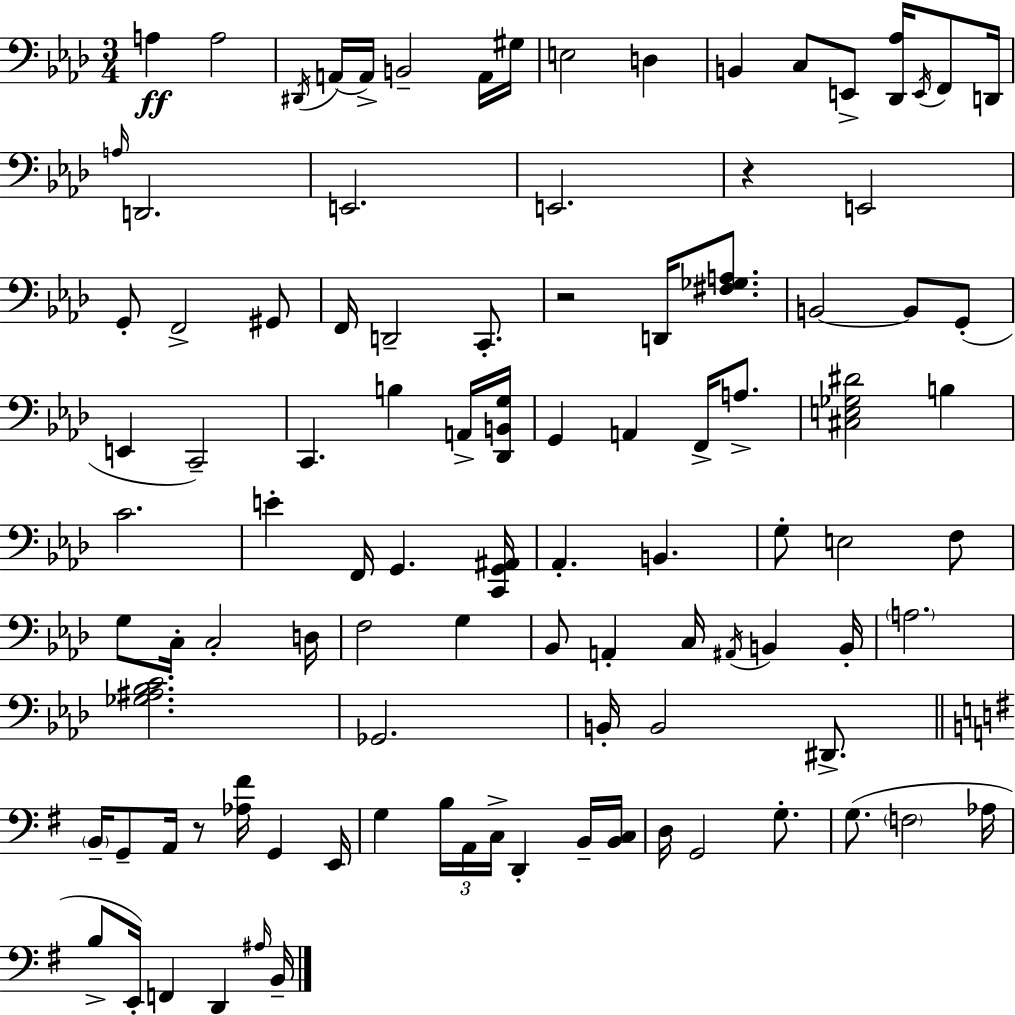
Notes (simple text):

A3/q A3/h {D#2/s} A2/s A2/s B2/h A2/s G#3/s E3/h D3/q B2/q C3/e E2/e [Db2,Ab3]/s {E2/s} F2/e D2/s {A3/s} D2/h. E2/h. E2/h. R/q E2/h G2/e F2/h G#2/e F2/s D2/h C2/e. R/h D2/s [F#3,Gb3,A3]/e. B2/h B2/e G2/e E2/q C2/h C2/q. B3/q A2/s [Db2,B2,G3]/s G2/q A2/q F2/s A3/e. [C#3,E3,Gb3,D#4]/h B3/q C4/h. E4/q F2/s G2/q. [C2,G2,A#2]/s Ab2/q. B2/q. G3/e E3/h F3/e G3/e C3/s C3/h D3/s F3/h G3/q Bb2/e A2/q C3/s {A#2/s} B2/q B2/s A3/h. [Gb3,A#3,Bb3,C4]/h. Gb2/h. B2/s B2/h D#2/e. B2/s G2/e A2/s R/e [Ab3,F#4]/s G2/q E2/s G3/q 3(B3/s A2/s C3/s) D2/q B2/s [B2,C3]/s D3/s G2/h G3/e. G3/e. F3/h Ab3/s B3/e E2/s F2/q D2/q {A#3/s} B2/s